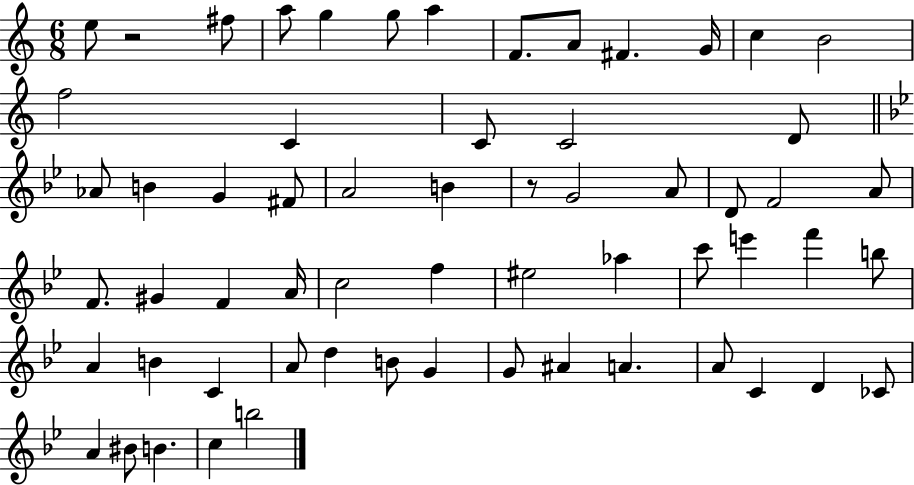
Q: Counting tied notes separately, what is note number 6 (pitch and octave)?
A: A5